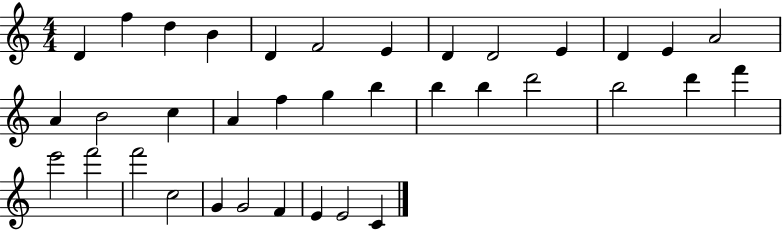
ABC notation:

X:1
T:
M:4/4
L:1/8
K:C
D2 f2 d2 B2 | D2 F4 E2 | D2 D4 E2 | D2 E2 A4 |
A2 B4 c2 | A2 f2 g2 b2 | b2 b2 d'4 | b4 d'2 f'2 |
e'4 f'4 | f'4 c4 | G2 G4 F2 | E2 E4 C2 |]